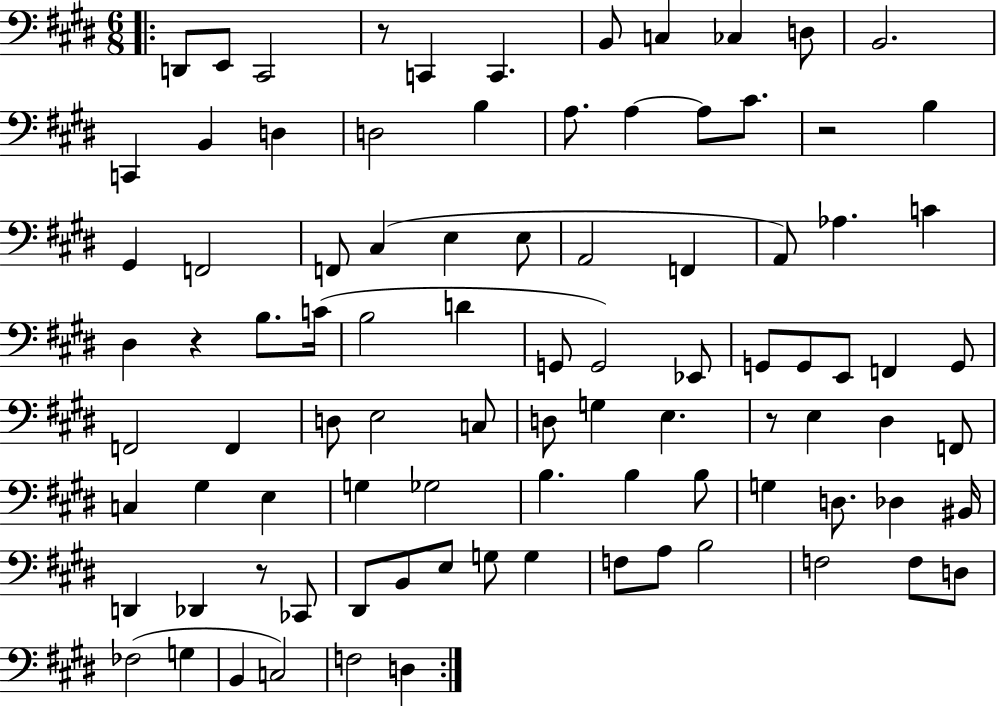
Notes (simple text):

D2/e E2/e C#2/h R/e C2/q C2/q. B2/e C3/q Cb3/q D3/e B2/h. C2/q B2/q D3/q D3/h B3/q A3/e. A3/q A3/e C#4/e. R/h B3/q G#2/q F2/h F2/e C#3/q E3/q E3/e A2/h F2/q A2/e Ab3/q. C4/q D#3/q R/q B3/e. C4/s B3/h D4/q G2/e G2/h Eb2/e G2/e G2/e E2/e F2/q G2/e F2/h F2/q D3/e E3/h C3/e D3/e G3/q E3/q. R/e E3/q D#3/q F2/e C3/q G#3/q E3/q G3/q Gb3/h B3/q. B3/q B3/e G3/q D3/e. Db3/q B#2/s D2/q Db2/q R/e Cb2/e D#2/e B2/e E3/e G3/e G3/q F3/e A3/e B3/h F3/h F3/e D3/e Fb3/h G3/q B2/q C3/h F3/h D3/q